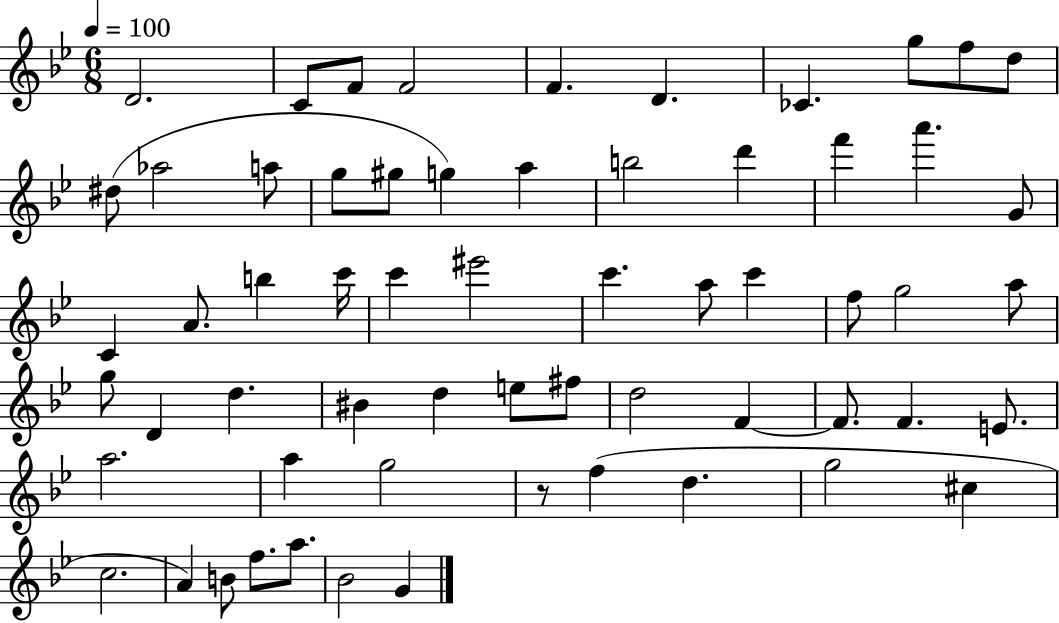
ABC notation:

X:1
T:
M:6/8
L:1/8
Q:1/4=100
K:Bb
D6 | C F F4 | F3 D3 | _C3 g f d |
(^d _a4 =a | g ^g =g2) a2 | =b4 d'2 | f'2 a'3 G |
C2 A3/2 =b2 c'/2 | c'2 ^e'4 | c'3 a c'2 | f g4 a |
g D2 d3 | ^B2 d2 =e ^f | d4 F2- | F3/2 F3 =E3/2 |
a6 | a2 g4 | z (f2 d3 | g4 ^c2 |
c6 | A2) =B f3/2 a3/2 | B4 G2 |]